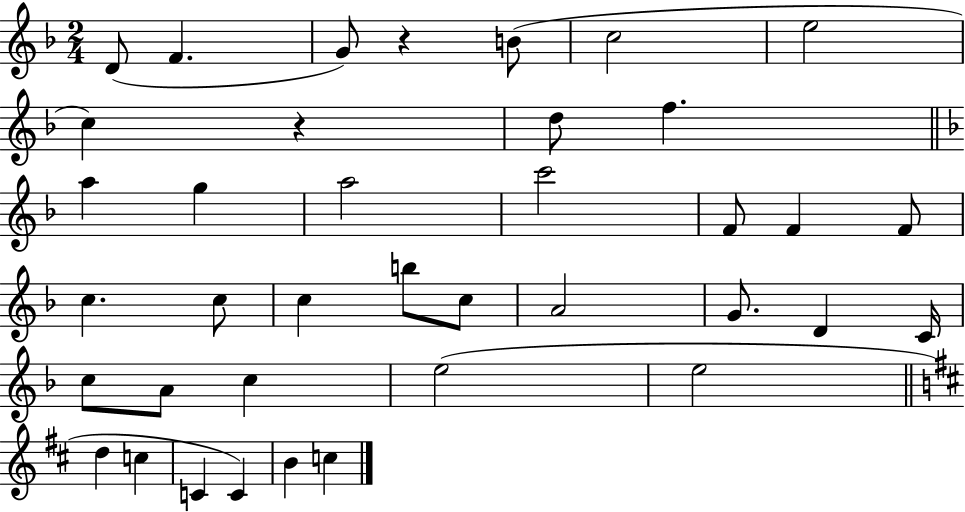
X:1
T:
M:2/4
L:1/8
K:F
(D F3 | G) z2 (=B | c4 | e4 |
c2) z2 | d f3 ||
K:Dm
a2 g2 | a4 | c'4 | F F2 F |
c3 c | c2 =b c | A4 | G3/2 D2 C/2 |
c A c2 | (e4 | e4 ||
K:D
d2 =c2 | =C2 =C2) | B2 =c2 |]